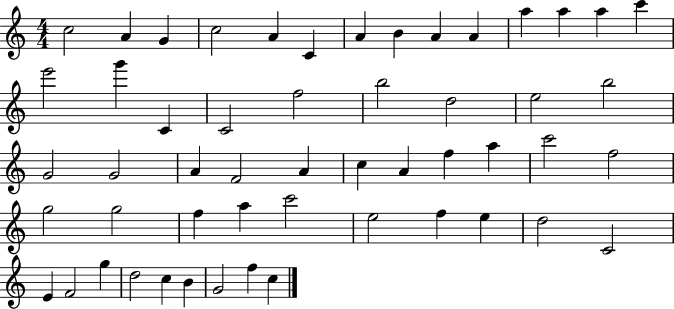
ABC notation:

X:1
T:
M:4/4
L:1/8
K:C
c4 A2 G2 | c4 A2 C2 | A2 B2 A2 A2 | a2 a2 a2 c'2 |
e'4 g'2 C2 | C4 f4 | b4 d4 | e4 b4 |
G4 G4 | A2 F4 A2 | c2 A2 f2 a2 | c'4 f4 |
g4 g4 | f2 a2 c'4 | e4 f2 e2 | d4 C4 |
E2 F4 g2 | d4 c2 B2 | G4 f2 c2 |]